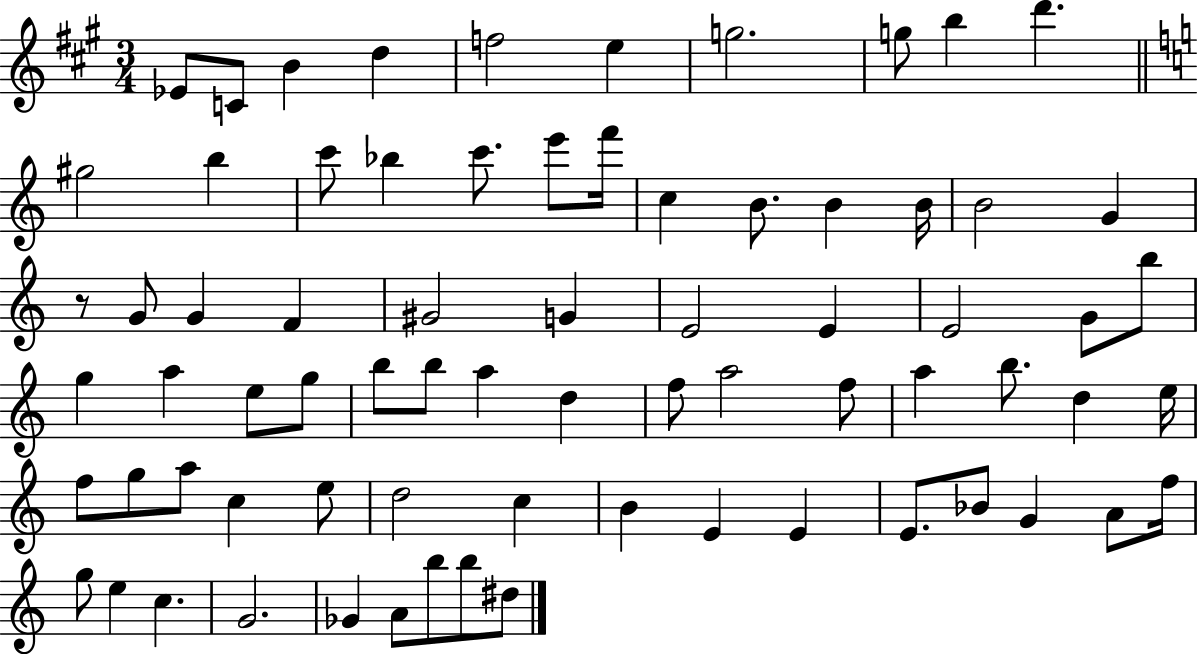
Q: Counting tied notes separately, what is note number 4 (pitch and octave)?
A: D5